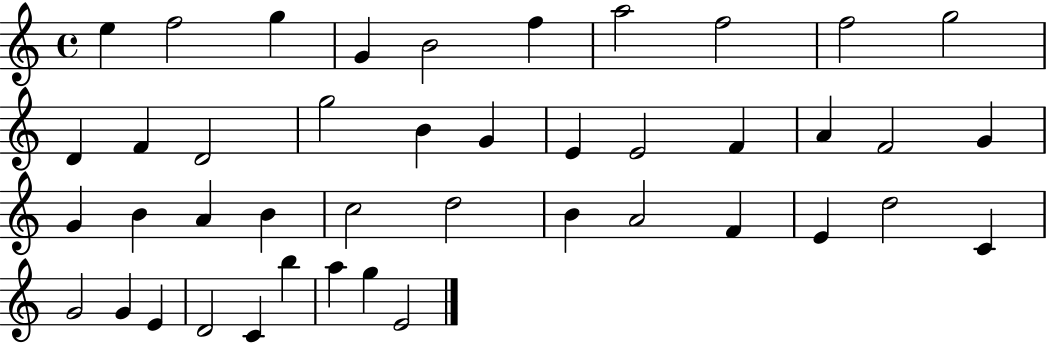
E5/q F5/h G5/q G4/q B4/h F5/q A5/h F5/h F5/h G5/h D4/q F4/q D4/h G5/h B4/q G4/q E4/q E4/h F4/q A4/q F4/h G4/q G4/q B4/q A4/q B4/q C5/h D5/h B4/q A4/h F4/q E4/q D5/h C4/q G4/h G4/q E4/q D4/h C4/q B5/q A5/q G5/q E4/h